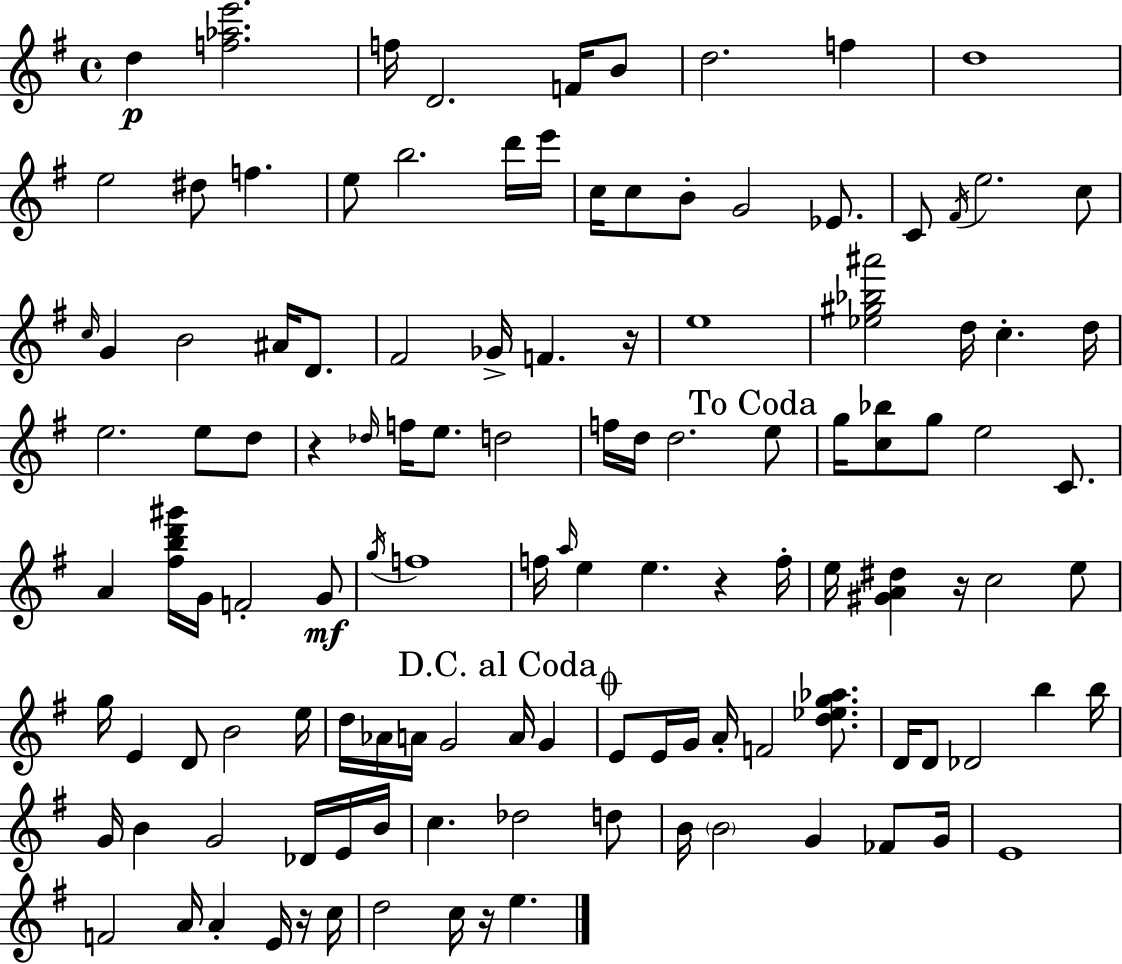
{
  \clef treble
  \time 4/4
  \defaultTimeSignature
  \key e \minor
  d''4\p <f'' aes'' e'''>2. | f''16 d'2. f'16 b'8 | d''2. f''4 | d''1 | \break e''2 dis''8 f''4. | e''8 b''2. d'''16 e'''16 | c''16 c''8 b'8-. g'2 ees'8. | c'8 \acciaccatura { fis'16 } e''2. c''8 | \break \grace { c''16 } g'4 b'2 ais'16 d'8. | fis'2 ges'16-> f'4. r16 | e''1 | <ees'' gis'' bes'' ais'''>2 d''16 c''4.-. d''16 | \break e''2. e''8 d''8 | r4 \grace { des''16 } f''16 e''8. d''2 | f''16 d''16 d''2. e''8 | \once \override Score.RehearsalMark.break-visibility = #begin-of-line-invisible \once \override Score.RehearsalMark.self-alignment-X = #RIGHT \mark "To Coda" g''16 <c'' bes''>8 g''8 e''2 c'8. | \break a'4 <fis'' b'' d''' gis'''>16 g'16 f'2-. g'8\mf | \acciaccatura { g''16 } f''1 | f''16 \grace { a''16 } e''4 e''4. r4 f''16-. | e''16 <gis' a' dis''>4 r16 c''2 e''8 | \break g''16 e'4 d'8 b'2 e''16 | d''16 aes'16 a'16 g'2 a'16 g'4 | \once \override Score.RehearsalMark.break-visibility = #begin-of-line-invisible \once \override Score.RehearsalMark.self-alignment-X = #RIGHT \mark "D.C. al Coda" <>^\markup { \musicglyph "scripts.coda" } e'8 e'16 g'16 a'16-. f'2 <d'' ees'' g'' aes''>8. | d'16 d'8 des'2 b''4 b''16 | \break g'16 b'4 g'2 des'16 e'16 b'16 | c''4. des''2 d''8 | b'16 \parenthesize b'2 g'4 fes'8 g'16 | e'1 | \break f'2 a'16 a'4-. e'16 r16 c''16 | d''2 c''16 r16 e''4. | \bar "|."
}